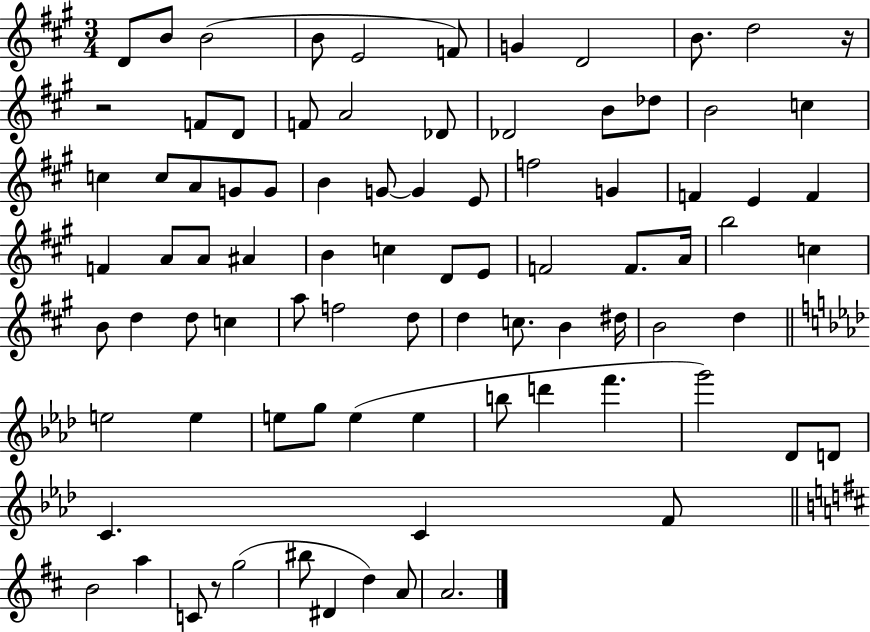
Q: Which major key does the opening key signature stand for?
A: A major